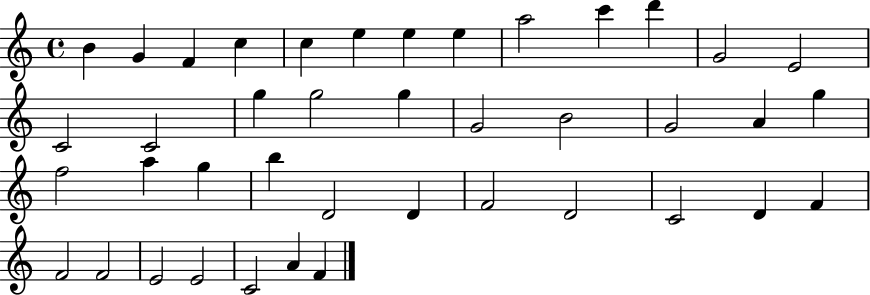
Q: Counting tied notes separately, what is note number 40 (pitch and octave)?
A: A4